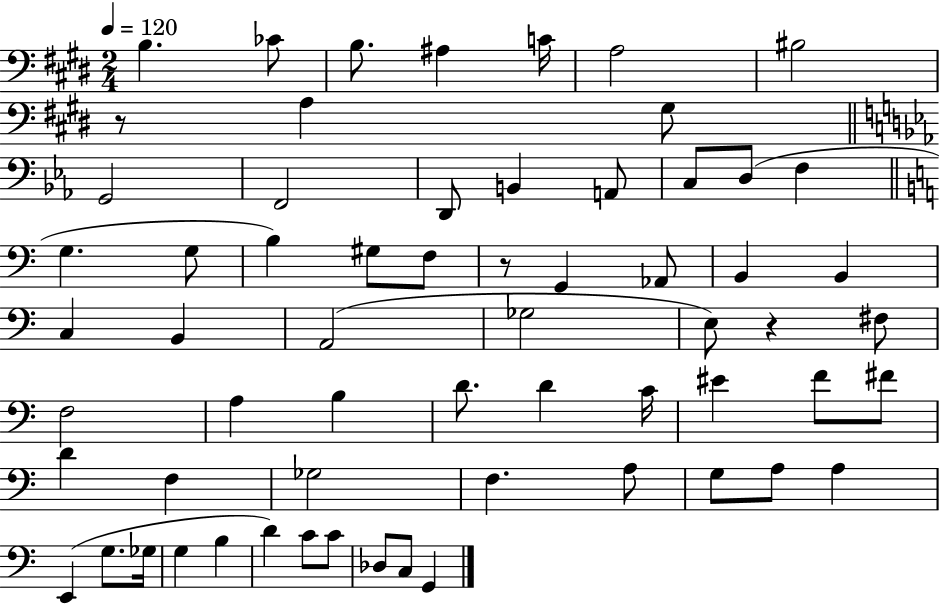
X:1
T:
M:2/4
L:1/8
Q:1/4=120
K:E clef=bass
B,3 _C | B,3/2 ^A,2 =C/2 | A,4 | ^B,4 |
z A,2 G, ||
K:Eb clef=bass
G,,4 | F,,4 | D,, =B,,2 =A,, | C, (D, F,2 ||
K:C clef=bass
G,3 G, | B,2) ^G, F, | z G,,2 _A,, | B,,2 B,,2 |
C,2 B,,2 | (A,,4 | _G,4 | E,) z2 ^F, |
F,4 | A,2 B,2 | D3/2 D2 C/2 | ^E2 F ^F |
D2 F,2 | _G,4 | F,3 A, | G, A, A,2 |
(E,,2 G,3/2 _G,/2 | G,2 B,2 | D2) C C | _D, C, G,,2 |]